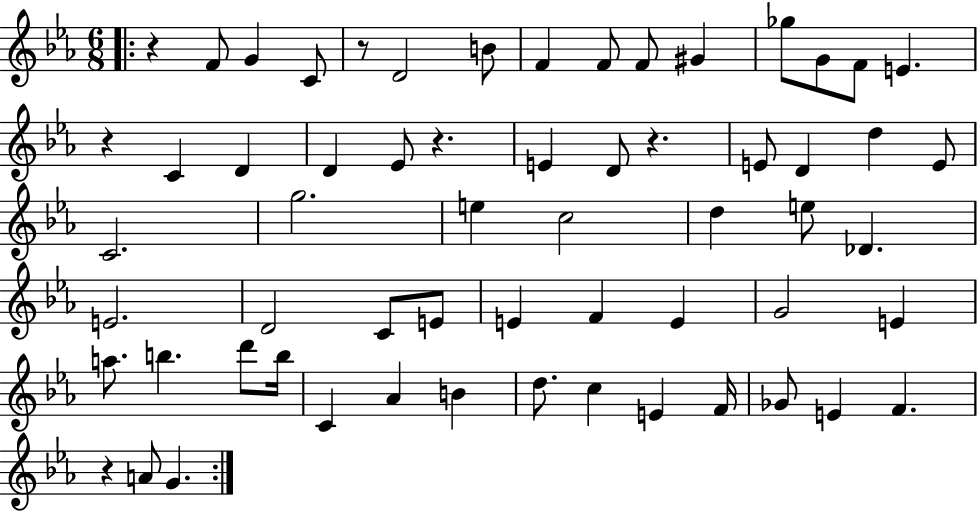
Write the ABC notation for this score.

X:1
T:
M:6/8
L:1/8
K:Eb
|: z2 F G2 C | z D4 =B | F2 F F ^G2 | _g =G F =E3 |
z2 C2 D2 | D2 E z3 | =E2 D z3 | =E D2 d2 =E |
C6 | g6 | =e2 c4 | d2 =e _D3 |
=E6 | D4 C =E | =E2 F2 =E2 | G4 =E2 |
=a3/2 =b3 d' =b/2 | C2 A2 =B2 | d3/2 c2 =E2 F/2 | _G =E2 F3 |
z2 =A G3 :|